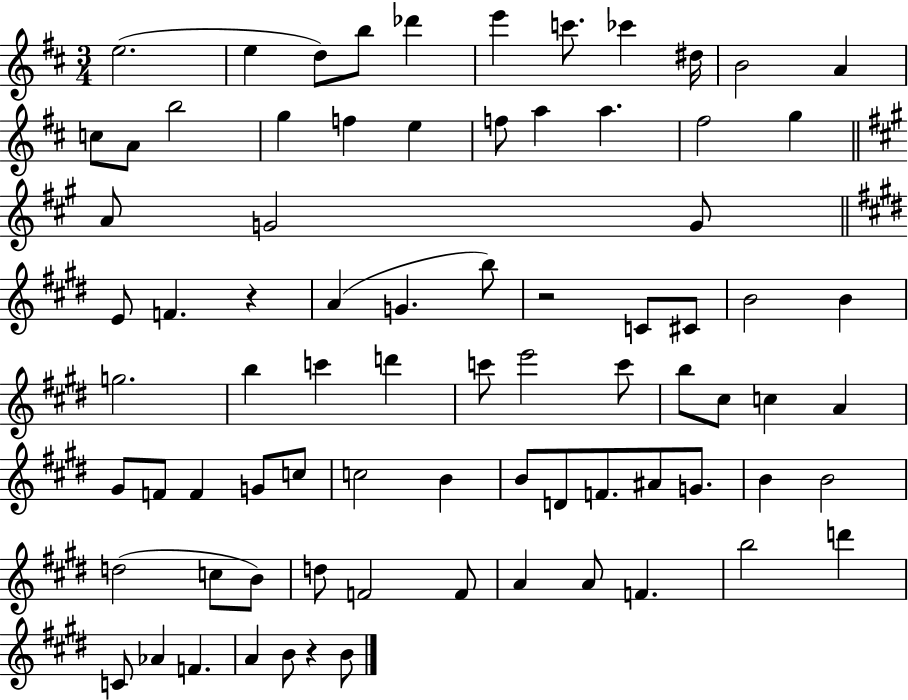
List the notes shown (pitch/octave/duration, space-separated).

E5/h. E5/q D5/e B5/e Db6/q E6/q C6/e. Cb6/q D#5/s B4/h A4/q C5/e A4/e B5/h G5/q F5/q E5/q F5/e A5/q A5/q. F#5/h G5/q A4/e G4/h G4/e E4/e F4/q. R/q A4/q G4/q. B5/e R/h C4/e C#4/e B4/h B4/q G5/h. B5/q C6/q D6/q C6/e E6/h C6/e B5/e C#5/e C5/q A4/q G#4/e F4/e F4/q G4/e C5/e C5/h B4/q B4/e D4/e F4/e. A#4/e G4/e. B4/q B4/h D5/h C5/e B4/e D5/e F4/h F4/e A4/q A4/e F4/q. B5/h D6/q C4/e Ab4/q F4/q. A4/q B4/e R/q B4/e